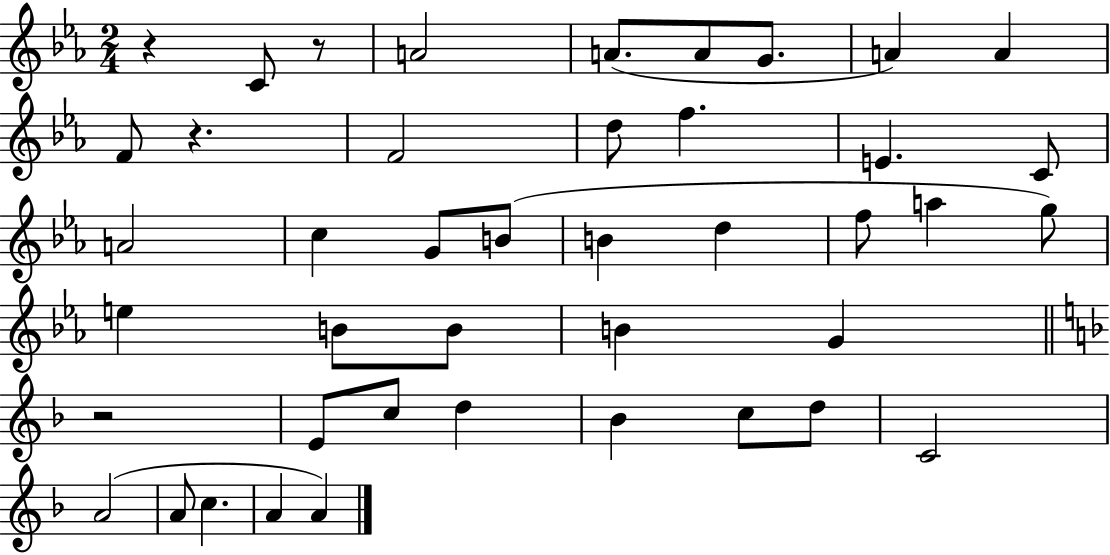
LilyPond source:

{
  \clef treble
  \numericTimeSignature
  \time 2/4
  \key ees \major
  r4 c'8 r8 | a'2 | a'8.( a'8 g'8. | a'4) a'4 | \break f'8 r4. | f'2 | d''8 f''4. | e'4. c'8 | \break a'2 | c''4 g'8 b'8( | b'4 d''4 | f''8 a''4 g''8) | \break e''4 b'8 b'8 | b'4 g'4 | \bar "||" \break \key f \major r2 | e'8 c''8 d''4 | bes'4 c''8 d''8 | c'2 | \break a'2( | a'8 c''4. | a'4 a'4) | \bar "|."
}